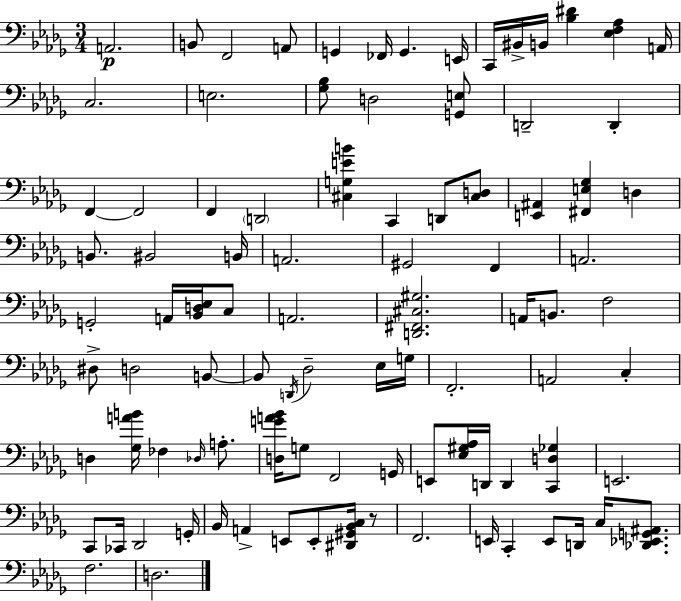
A2/h. B2/e F2/h A2/e G2/q Fb2/s G2/q. E2/s C2/s B#2/s B2/s [Bb3,D#4]/q [Eb3,F3,Ab3]/q A2/s C3/h. E3/h. [Gb3,Bb3]/e D3/h [G2,E3]/e D2/h D2/q F2/q F2/h F2/q D2/h [C#3,G3,E4,B4]/q C2/q D2/e [C#3,D3]/e [E2,A#2]/q [F#2,E3,Gb3]/q D3/q B2/e. B#2/h B2/s A2/h. G#2/h F2/q A2/h. G2/h A2/s [Bb2,D3,Eb3]/s C3/e A2/h. [D2,F#2,C#3,G#3]/h. A2/s B2/e. F3/h D#3/e D3/h B2/e B2/e {D2/s} Db3/h Eb3/s G3/s F2/h. A2/h C3/q D3/q [Gb3,A4,B4]/s Fb3/q {Db3/s} A3/e. [D3,G4,A4,Bb4]/s G3/e F2/h G2/s E2/e [Eb3,G#3,Ab3]/s D2/s D2/q [C2,D3,Gb3]/q E2/h. C2/e Cb2/s Db2/h G2/s Bb2/s A2/q E2/e E2/e [D#2,G#2,Bb2,C3]/s R/e F2/h. E2/s C2/q E2/e D2/s C3/s [Db2,Eb2,G2,A#2]/e. F3/h. D3/h.